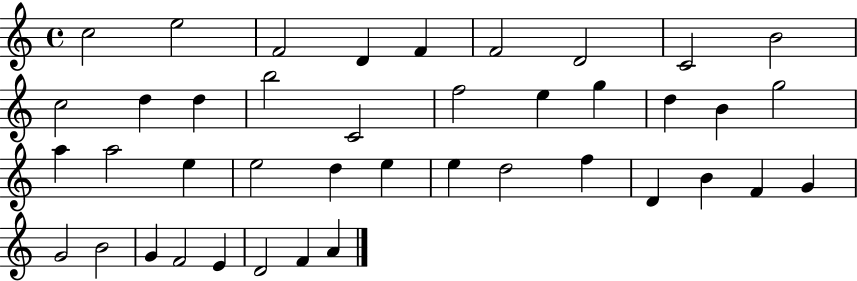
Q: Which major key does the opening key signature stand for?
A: C major